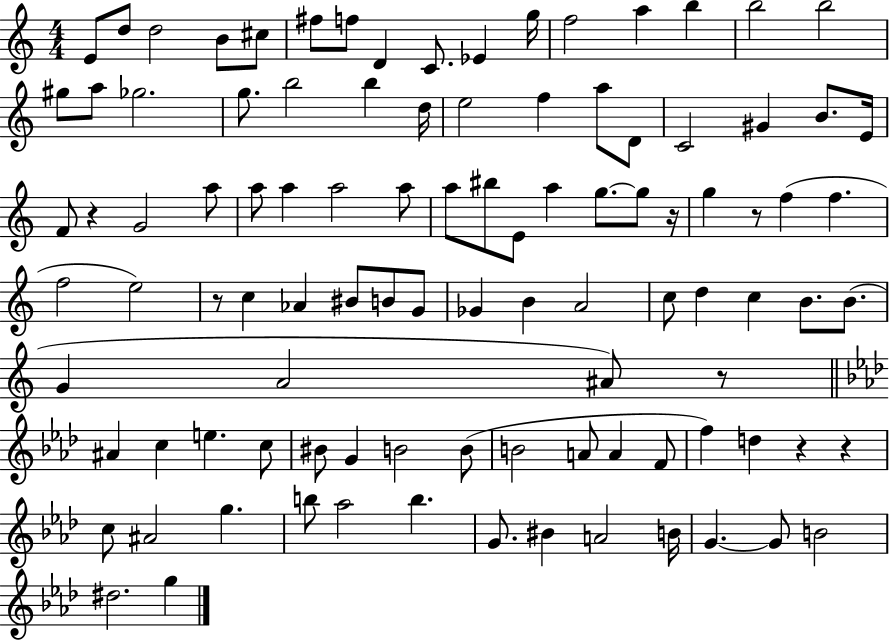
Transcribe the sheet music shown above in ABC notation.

X:1
T:
M:4/4
L:1/8
K:C
E d d4 B ^c | ^f =f D2 C3/2 _E2 g/2 | f4 a2 b2 | b4 b4 |
^g a _g6 | g3/2 b4 b2 d/2 | e4 f2 a D | C4 ^G2 B3/2 E/2 |
F z2 G4 a | a a2 a4 a | a ^b E a2 g3/2- g z/2 | g2 z (f2 f3 |
f4 e4) | z c2 _A2 ^B =B G | _G2 B2 A4 | c d2 c2 B3/2 (B3/2 |
G2 A4 ^A) z ||
K:Ab
^A2 c2 =e3 c | ^B G2 =B4 (=B | =B4 =A =A2 F | f2) =d2 z2 z2 |
c ^A4 g3 | =b a4 =b3 | G3/2 ^B2 =A4 =B/2 | G3- G =B4 |
^d6 g2 |]